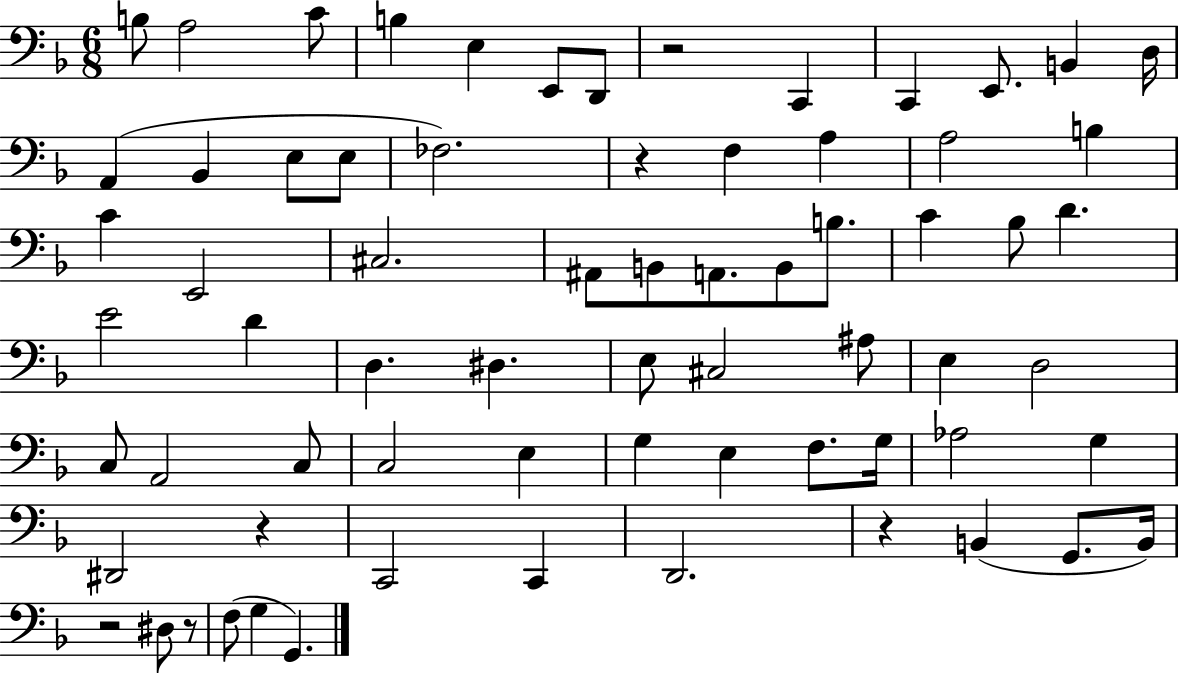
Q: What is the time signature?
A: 6/8